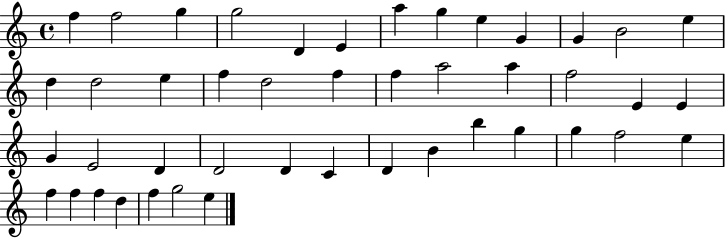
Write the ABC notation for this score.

X:1
T:
M:C
L:1/8
K:C
f2 f4 g2 | g4 D2 E2 | a2 g2 e2 G2 | G2 B4 e2 |
d2 d4 e2 | f2 d4 f2 | f2 a4 a2 | f4 E2 E2 |
G2 E4 D2 | D4 D2 C2 | D2 B2 b2 g2 | g2 f4 e2 |
f2 f2 f2 d2 | f2 g4 e2 |]